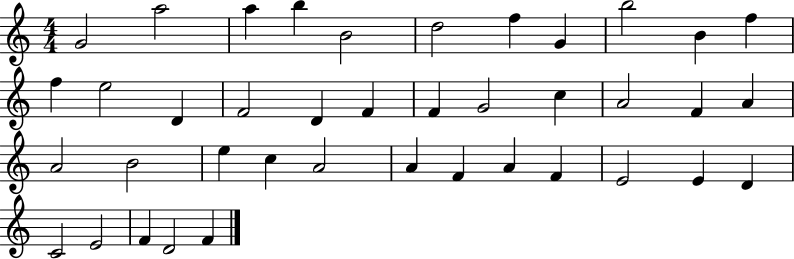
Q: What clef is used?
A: treble